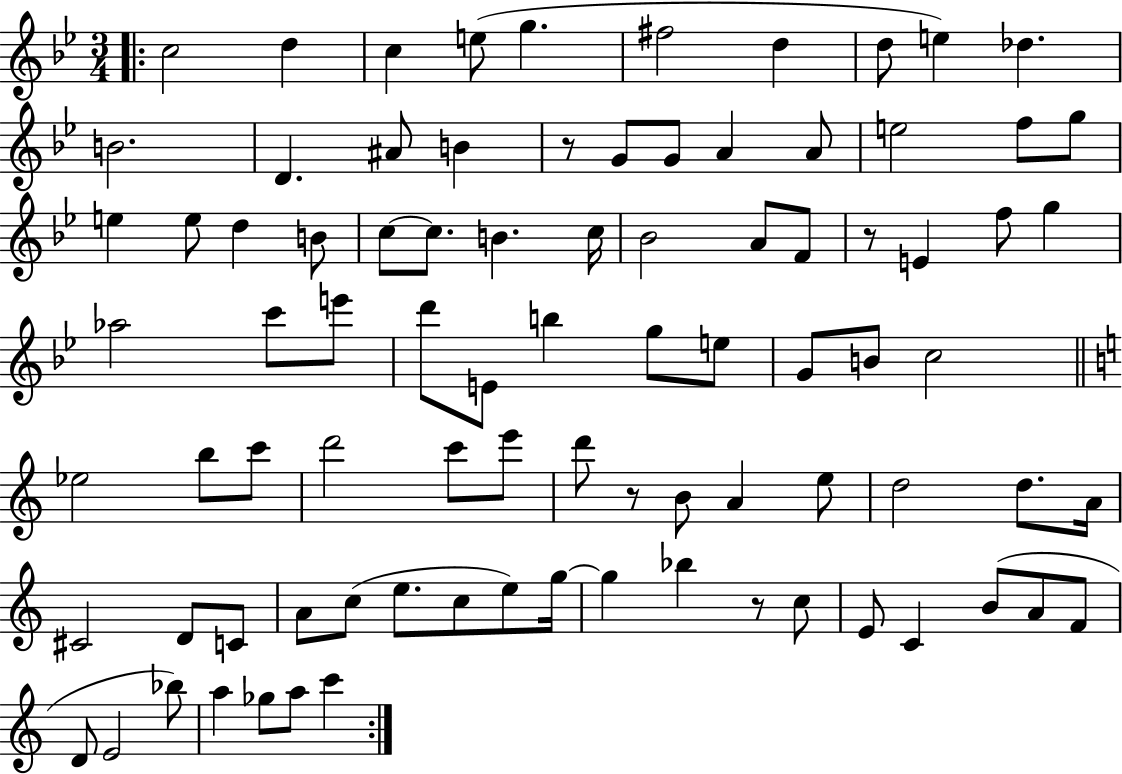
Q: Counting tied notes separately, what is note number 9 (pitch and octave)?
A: E5